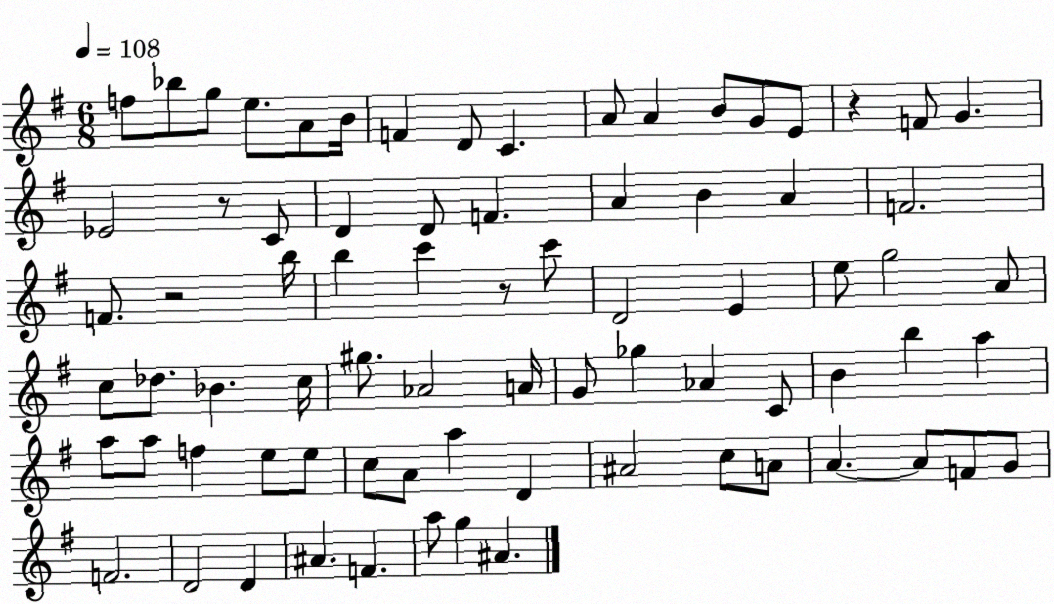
X:1
T:
M:6/8
L:1/8
Q:1/4=108
K:G
=f _b g e3/2 A =B/2 | =F2 D C3 | A A2 B G E | z2 =F G3 |
_E4 z C | D2 D =F3 | A2 B2 A2 | =F6 |
=F3/2 z4 b/2 | b2 c'2 z c' | D4 E2 | e g4 A |
c _d3/2 _B3 c/2 | ^g3/2 _A4 =A/2 | G _g2 _A2 C | B2 b2 a2 |
a a =f2 e e | c A a2 D2 | ^A4 c =A | A3- A =F G |
=F6 | D4 D2 | ^A3 =F3 | a g2 ^A3 |]